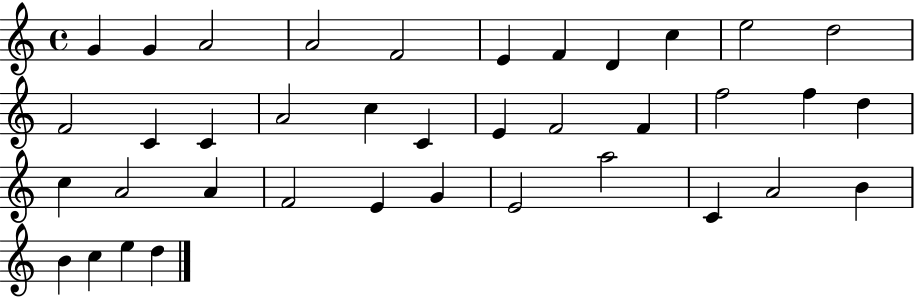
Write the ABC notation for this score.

X:1
T:
M:C
L:1/8
K:C
G2 G2 A4 | A4 F4 | E2 F2 D2 c2 | e4 d4 |
F4 C2 C2 | A4 c2 C2 | E2 F4 F2 | f4 f2 d2 |
c2 A4 A2 | F4 E2 G2 | E4 a4 | C2 A4 B2 |
B2 c2 e2 d2 |]